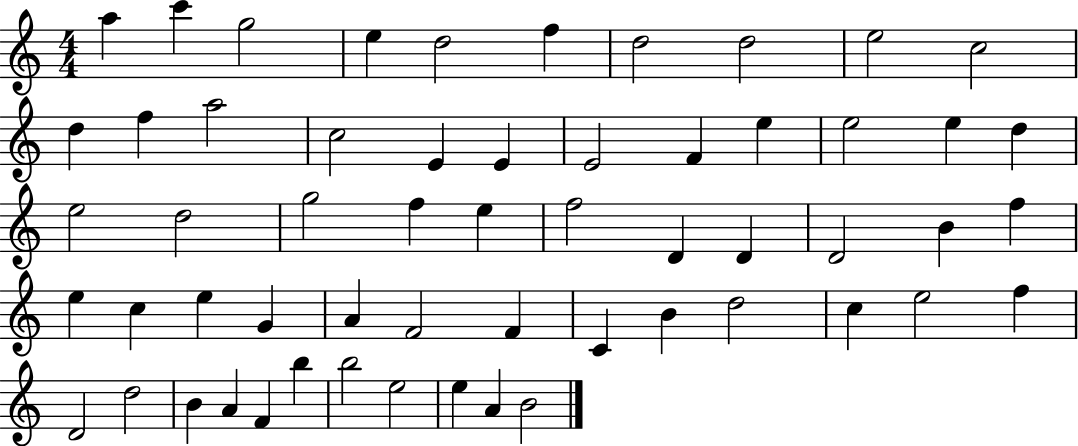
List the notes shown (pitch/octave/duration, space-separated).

A5/q C6/q G5/h E5/q D5/h F5/q D5/h D5/h E5/h C5/h D5/q F5/q A5/h C5/h E4/q E4/q E4/h F4/q E5/q E5/h E5/q D5/q E5/h D5/h G5/h F5/q E5/q F5/h D4/q D4/q D4/h B4/q F5/q E5/q C5/q E5/q G4/q A4/q F4/h F4/q C4/q B4/q D5/h C5/q E5/h F5/q D4/h D5/h B4/q A4/q F4/q B5/q B5/h E5/h E5/q A4/q B4/h